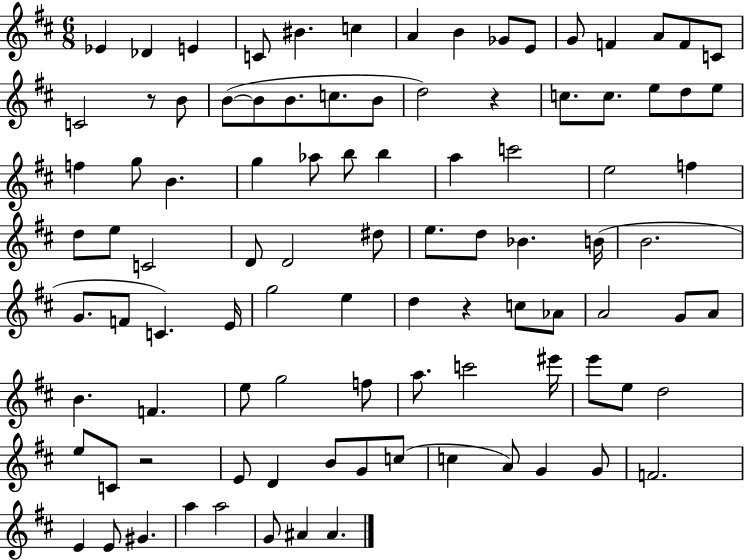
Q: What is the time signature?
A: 6/8